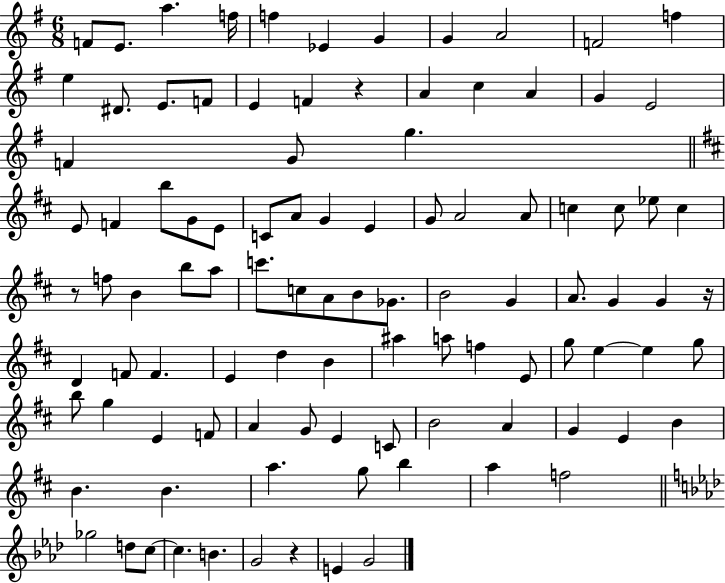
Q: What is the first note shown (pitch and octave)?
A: F4